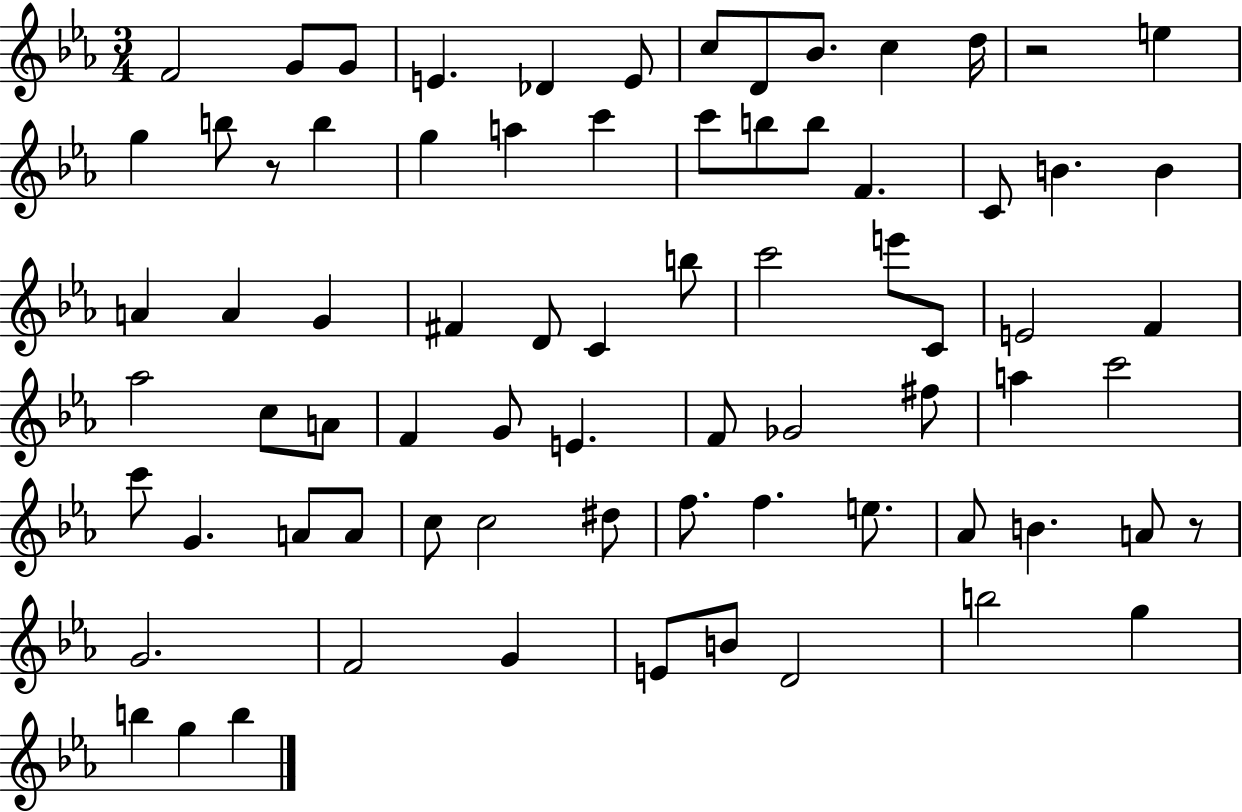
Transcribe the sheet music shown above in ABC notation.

X:1
T:
M:3/4
L:1/8
K:Eb
F4 G G | =E3 _D2 =E | c D B3/2 c2 d/2 | z4 =e2 |
g2 =b z =b2 | g2 =a2 c'2 | c' =b =b F3 | C =B3 =B2 |
=A2 =A2 G2 | ^F2 D C2 =b | c'4 =e' C | =E4 F2 |
a4 c =A | F2 G =E3 | F _G4 ^f | =a2 c'4 |
c' G3 =A =A | c c4 ^d | f3/2 f3 =e3/2 | A =B3 =A z |
G6 | F4 G2 | =E =B D4 | =b4 g2 |
=b2 g2 =b2 |]